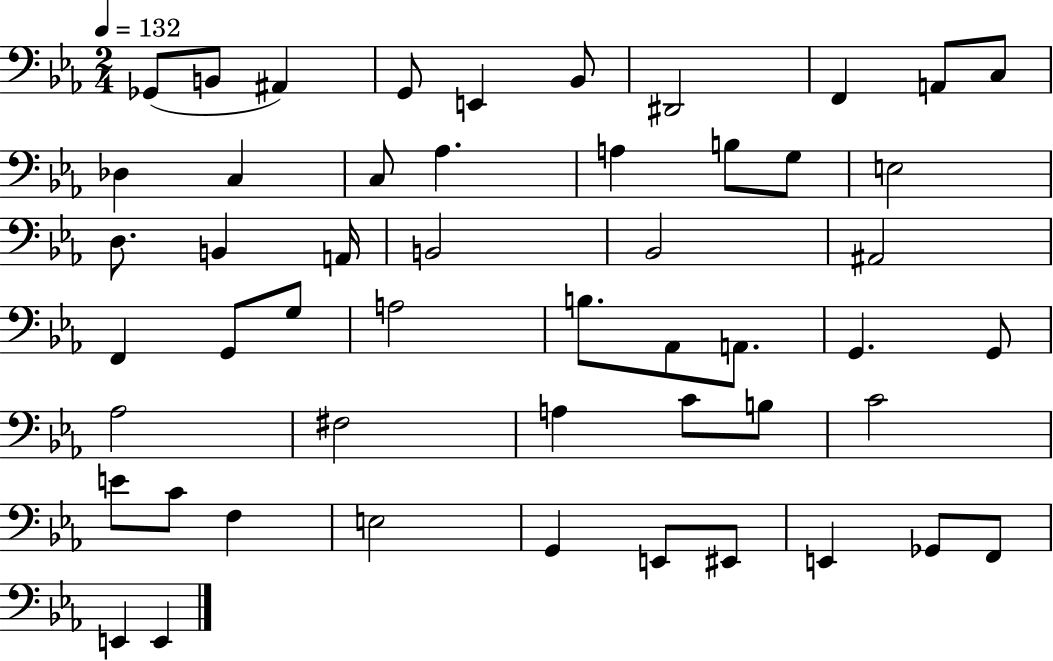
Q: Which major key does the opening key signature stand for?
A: Eb major